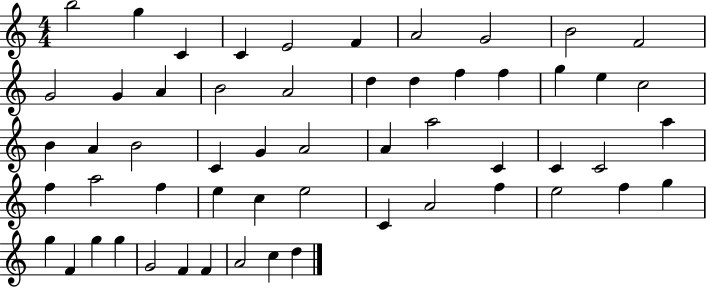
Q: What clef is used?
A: treble